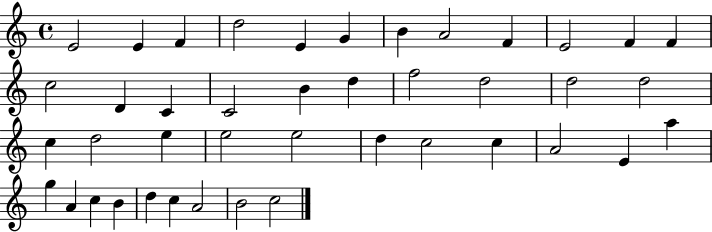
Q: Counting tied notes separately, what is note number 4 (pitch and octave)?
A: D5